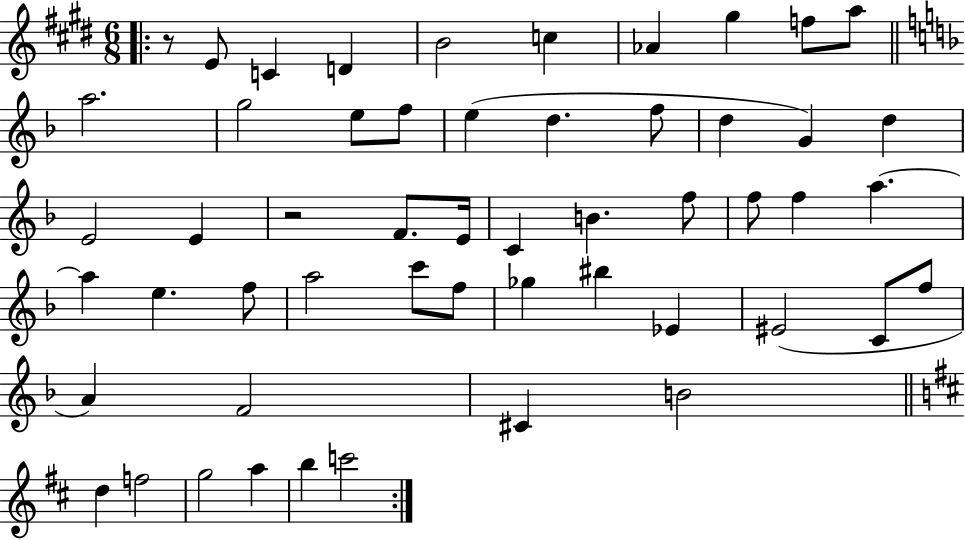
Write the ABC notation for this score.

X:1
T:
M:6/8
L:1/8
K:E
|: z E =C2 =D2 | B4 =c2 | _A2 g2 =f =a ||
K:F
a6 | g4 e f | (e2 d3 f | d2 G2) d2 |
E4 E2 | z4 F3/2 E/2 | C2 =B3 f | f f2 a3- |
a2 e3 f | a4 c' f | _g2 ^b2 _E2 | (^E4 C f |
A2) F4 | ^C2 =B4 ||
K:Bm
d2 =f4 | g4 a2 | b2 =c'4 :|